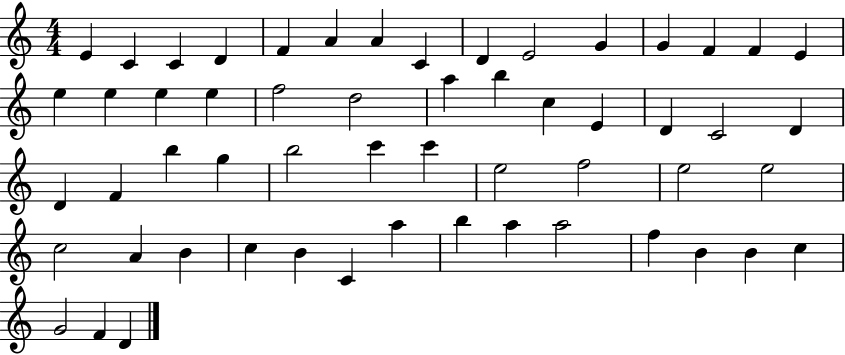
E4/q C4/q C4/q D4/q F4/q A4/q A4/q C4/q D4/q E4/h G4/q G4/q F4/q F4/q E4/q E5/q E5/q E5/q E5/q F5/h D5/h A5/q B5/q C5/q E4/q D4/q C4/h D4/q D4/q F4/q B5/q G5/q B5/h C6/q C6/q E5/h F5/h E5/h E5/h C5/h A4/q B4/q C5/q B4/q C4/q A5/q B5/q A5/q A5/h F5/q B4/q B4/q C5/q G4/h F4/q D4/q